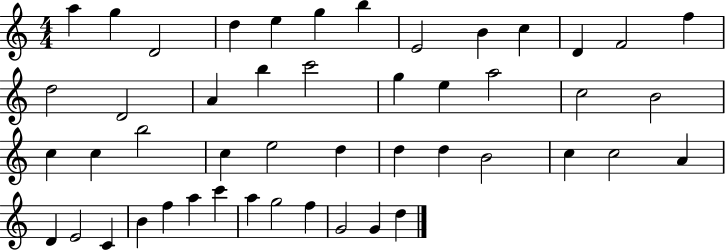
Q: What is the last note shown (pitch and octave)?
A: D5